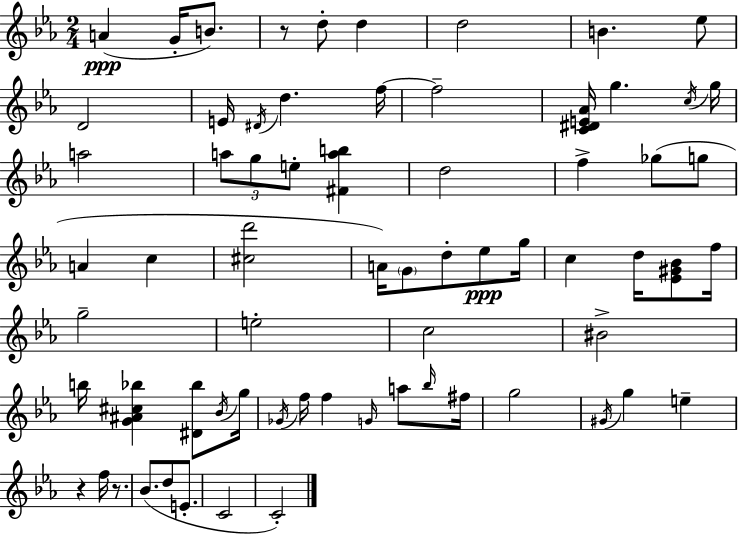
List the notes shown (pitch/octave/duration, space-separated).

A4/q G4/s B4/e. R/e D5/e D5/q D5/h B4/q. Eb5/e D4/h E4/s {D#4/s} D5/q. F5/s F5/h [C4,D#4,E4,Ab4]/s G5/q. {C5/s} G5/s A5/h 3(A5/e G5/e E5/e) [F#4,A5,B5]/q D5/h F5/q Gb5/e G5/e A4/q C5/q [C#5,D6]/h A4/s G4/e D5/e Eb5/e G5/s C5/q D5/s [Eb4,G#4,Bb4]/e F5/s G5/h E5/h C5/h B#4/h B5/s [G4,A#4,C#5,Bb5]/q [D#4,Bb5]/e {Bb4/s} G5/s {Gb4/s} F5/s F5/q {G4/s} A5/e {Bb5/s} F#5/s G5/h {G#4/s} G5/q E5/q R/q F5/s R/e. Bb4/e. D5/e E4/e. C4/h C4/h